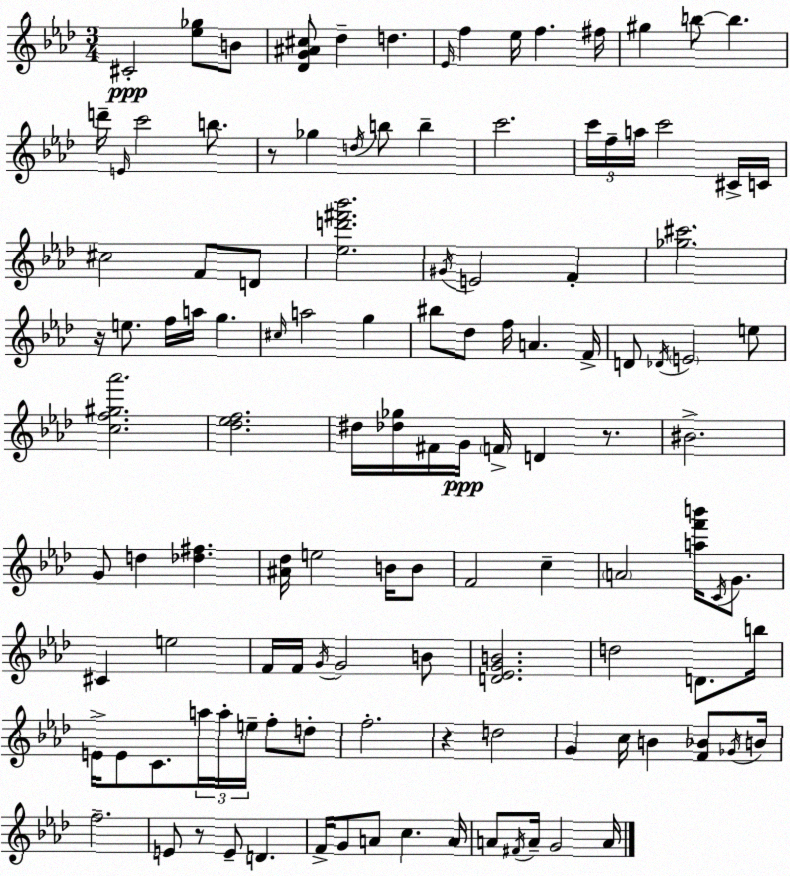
X:1
T:
M:3/4
L:1/8
K:Ab
!ppp!.^C4 [e_g] =B | [DG^A^c] !tenuto!d2 =d3 | {E/2} f2 e/2 f3 ^f/2 | ^g2 =b- =b3 |
!tenuto!=d'/2 {=E/2} c'4 =b3/2 | z _g2 {/=d/2} =b !tenuto!=b2 | c'6 | (3c'/2 !tenuto!f/2 =a/2 c'4 !accent!^C/2 =C/2 |
^c4 F =D | [e=d'^f'b']6 | {/^G/2} =E4 .F2 | [_g^c']6 |
z/2 =e3/2 f/2 =a/2 g3 | {^c/2} =a4 g2 | ^b d f/2 =A3 !accent!F/2 | =D {/_D/2} =E4 =e |
[cf^ga']6 | [def]6 | ^d/2 [_d_g]/2 ^F/2 !ppp!=G/2 !accent!=F/2 =D2 z3/2 | !accent!^B6 |
G =d2 [_d^f]3 | [^Ad]/2 =e4 =B/2 =B | F4 !tenuto!c2 | =A4 [=af'=b']/2 {/C/2} G3/2 |
^C2 =e4 | F/2 F/2 {/G/2} G4 =B | [=DEG=B]6 | =d4 =D3/2 =b/2 |
!accent!=E/2 =E C3/2 (3=a/2 .=a/2 !tenuto!=e/2 .f .=d | .f6 | z2 =d4 | G2 c/2 =B2 [F_B] {/_G/2} =B/2 |
!tenuto!f6 | =E z !tenuto!=E =D3 | !accent!F/2 G =A c3 =A/2 | =A {/^F/2} !tenuto!=A/2 G4 =A/2 |]